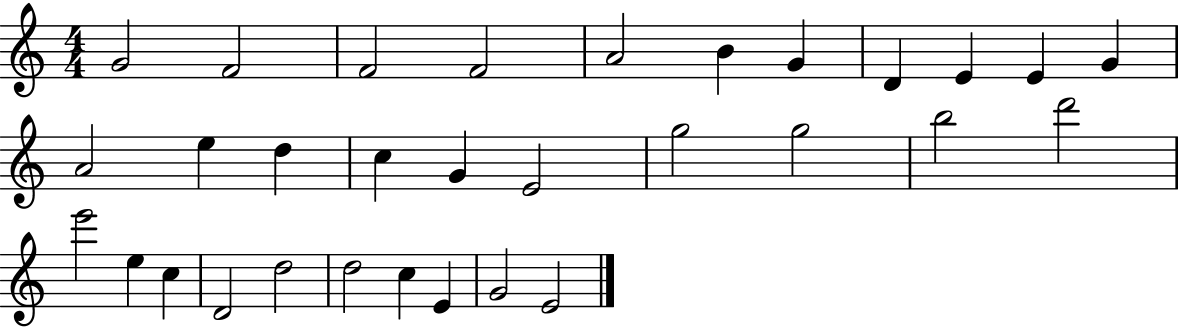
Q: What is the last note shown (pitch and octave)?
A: E4